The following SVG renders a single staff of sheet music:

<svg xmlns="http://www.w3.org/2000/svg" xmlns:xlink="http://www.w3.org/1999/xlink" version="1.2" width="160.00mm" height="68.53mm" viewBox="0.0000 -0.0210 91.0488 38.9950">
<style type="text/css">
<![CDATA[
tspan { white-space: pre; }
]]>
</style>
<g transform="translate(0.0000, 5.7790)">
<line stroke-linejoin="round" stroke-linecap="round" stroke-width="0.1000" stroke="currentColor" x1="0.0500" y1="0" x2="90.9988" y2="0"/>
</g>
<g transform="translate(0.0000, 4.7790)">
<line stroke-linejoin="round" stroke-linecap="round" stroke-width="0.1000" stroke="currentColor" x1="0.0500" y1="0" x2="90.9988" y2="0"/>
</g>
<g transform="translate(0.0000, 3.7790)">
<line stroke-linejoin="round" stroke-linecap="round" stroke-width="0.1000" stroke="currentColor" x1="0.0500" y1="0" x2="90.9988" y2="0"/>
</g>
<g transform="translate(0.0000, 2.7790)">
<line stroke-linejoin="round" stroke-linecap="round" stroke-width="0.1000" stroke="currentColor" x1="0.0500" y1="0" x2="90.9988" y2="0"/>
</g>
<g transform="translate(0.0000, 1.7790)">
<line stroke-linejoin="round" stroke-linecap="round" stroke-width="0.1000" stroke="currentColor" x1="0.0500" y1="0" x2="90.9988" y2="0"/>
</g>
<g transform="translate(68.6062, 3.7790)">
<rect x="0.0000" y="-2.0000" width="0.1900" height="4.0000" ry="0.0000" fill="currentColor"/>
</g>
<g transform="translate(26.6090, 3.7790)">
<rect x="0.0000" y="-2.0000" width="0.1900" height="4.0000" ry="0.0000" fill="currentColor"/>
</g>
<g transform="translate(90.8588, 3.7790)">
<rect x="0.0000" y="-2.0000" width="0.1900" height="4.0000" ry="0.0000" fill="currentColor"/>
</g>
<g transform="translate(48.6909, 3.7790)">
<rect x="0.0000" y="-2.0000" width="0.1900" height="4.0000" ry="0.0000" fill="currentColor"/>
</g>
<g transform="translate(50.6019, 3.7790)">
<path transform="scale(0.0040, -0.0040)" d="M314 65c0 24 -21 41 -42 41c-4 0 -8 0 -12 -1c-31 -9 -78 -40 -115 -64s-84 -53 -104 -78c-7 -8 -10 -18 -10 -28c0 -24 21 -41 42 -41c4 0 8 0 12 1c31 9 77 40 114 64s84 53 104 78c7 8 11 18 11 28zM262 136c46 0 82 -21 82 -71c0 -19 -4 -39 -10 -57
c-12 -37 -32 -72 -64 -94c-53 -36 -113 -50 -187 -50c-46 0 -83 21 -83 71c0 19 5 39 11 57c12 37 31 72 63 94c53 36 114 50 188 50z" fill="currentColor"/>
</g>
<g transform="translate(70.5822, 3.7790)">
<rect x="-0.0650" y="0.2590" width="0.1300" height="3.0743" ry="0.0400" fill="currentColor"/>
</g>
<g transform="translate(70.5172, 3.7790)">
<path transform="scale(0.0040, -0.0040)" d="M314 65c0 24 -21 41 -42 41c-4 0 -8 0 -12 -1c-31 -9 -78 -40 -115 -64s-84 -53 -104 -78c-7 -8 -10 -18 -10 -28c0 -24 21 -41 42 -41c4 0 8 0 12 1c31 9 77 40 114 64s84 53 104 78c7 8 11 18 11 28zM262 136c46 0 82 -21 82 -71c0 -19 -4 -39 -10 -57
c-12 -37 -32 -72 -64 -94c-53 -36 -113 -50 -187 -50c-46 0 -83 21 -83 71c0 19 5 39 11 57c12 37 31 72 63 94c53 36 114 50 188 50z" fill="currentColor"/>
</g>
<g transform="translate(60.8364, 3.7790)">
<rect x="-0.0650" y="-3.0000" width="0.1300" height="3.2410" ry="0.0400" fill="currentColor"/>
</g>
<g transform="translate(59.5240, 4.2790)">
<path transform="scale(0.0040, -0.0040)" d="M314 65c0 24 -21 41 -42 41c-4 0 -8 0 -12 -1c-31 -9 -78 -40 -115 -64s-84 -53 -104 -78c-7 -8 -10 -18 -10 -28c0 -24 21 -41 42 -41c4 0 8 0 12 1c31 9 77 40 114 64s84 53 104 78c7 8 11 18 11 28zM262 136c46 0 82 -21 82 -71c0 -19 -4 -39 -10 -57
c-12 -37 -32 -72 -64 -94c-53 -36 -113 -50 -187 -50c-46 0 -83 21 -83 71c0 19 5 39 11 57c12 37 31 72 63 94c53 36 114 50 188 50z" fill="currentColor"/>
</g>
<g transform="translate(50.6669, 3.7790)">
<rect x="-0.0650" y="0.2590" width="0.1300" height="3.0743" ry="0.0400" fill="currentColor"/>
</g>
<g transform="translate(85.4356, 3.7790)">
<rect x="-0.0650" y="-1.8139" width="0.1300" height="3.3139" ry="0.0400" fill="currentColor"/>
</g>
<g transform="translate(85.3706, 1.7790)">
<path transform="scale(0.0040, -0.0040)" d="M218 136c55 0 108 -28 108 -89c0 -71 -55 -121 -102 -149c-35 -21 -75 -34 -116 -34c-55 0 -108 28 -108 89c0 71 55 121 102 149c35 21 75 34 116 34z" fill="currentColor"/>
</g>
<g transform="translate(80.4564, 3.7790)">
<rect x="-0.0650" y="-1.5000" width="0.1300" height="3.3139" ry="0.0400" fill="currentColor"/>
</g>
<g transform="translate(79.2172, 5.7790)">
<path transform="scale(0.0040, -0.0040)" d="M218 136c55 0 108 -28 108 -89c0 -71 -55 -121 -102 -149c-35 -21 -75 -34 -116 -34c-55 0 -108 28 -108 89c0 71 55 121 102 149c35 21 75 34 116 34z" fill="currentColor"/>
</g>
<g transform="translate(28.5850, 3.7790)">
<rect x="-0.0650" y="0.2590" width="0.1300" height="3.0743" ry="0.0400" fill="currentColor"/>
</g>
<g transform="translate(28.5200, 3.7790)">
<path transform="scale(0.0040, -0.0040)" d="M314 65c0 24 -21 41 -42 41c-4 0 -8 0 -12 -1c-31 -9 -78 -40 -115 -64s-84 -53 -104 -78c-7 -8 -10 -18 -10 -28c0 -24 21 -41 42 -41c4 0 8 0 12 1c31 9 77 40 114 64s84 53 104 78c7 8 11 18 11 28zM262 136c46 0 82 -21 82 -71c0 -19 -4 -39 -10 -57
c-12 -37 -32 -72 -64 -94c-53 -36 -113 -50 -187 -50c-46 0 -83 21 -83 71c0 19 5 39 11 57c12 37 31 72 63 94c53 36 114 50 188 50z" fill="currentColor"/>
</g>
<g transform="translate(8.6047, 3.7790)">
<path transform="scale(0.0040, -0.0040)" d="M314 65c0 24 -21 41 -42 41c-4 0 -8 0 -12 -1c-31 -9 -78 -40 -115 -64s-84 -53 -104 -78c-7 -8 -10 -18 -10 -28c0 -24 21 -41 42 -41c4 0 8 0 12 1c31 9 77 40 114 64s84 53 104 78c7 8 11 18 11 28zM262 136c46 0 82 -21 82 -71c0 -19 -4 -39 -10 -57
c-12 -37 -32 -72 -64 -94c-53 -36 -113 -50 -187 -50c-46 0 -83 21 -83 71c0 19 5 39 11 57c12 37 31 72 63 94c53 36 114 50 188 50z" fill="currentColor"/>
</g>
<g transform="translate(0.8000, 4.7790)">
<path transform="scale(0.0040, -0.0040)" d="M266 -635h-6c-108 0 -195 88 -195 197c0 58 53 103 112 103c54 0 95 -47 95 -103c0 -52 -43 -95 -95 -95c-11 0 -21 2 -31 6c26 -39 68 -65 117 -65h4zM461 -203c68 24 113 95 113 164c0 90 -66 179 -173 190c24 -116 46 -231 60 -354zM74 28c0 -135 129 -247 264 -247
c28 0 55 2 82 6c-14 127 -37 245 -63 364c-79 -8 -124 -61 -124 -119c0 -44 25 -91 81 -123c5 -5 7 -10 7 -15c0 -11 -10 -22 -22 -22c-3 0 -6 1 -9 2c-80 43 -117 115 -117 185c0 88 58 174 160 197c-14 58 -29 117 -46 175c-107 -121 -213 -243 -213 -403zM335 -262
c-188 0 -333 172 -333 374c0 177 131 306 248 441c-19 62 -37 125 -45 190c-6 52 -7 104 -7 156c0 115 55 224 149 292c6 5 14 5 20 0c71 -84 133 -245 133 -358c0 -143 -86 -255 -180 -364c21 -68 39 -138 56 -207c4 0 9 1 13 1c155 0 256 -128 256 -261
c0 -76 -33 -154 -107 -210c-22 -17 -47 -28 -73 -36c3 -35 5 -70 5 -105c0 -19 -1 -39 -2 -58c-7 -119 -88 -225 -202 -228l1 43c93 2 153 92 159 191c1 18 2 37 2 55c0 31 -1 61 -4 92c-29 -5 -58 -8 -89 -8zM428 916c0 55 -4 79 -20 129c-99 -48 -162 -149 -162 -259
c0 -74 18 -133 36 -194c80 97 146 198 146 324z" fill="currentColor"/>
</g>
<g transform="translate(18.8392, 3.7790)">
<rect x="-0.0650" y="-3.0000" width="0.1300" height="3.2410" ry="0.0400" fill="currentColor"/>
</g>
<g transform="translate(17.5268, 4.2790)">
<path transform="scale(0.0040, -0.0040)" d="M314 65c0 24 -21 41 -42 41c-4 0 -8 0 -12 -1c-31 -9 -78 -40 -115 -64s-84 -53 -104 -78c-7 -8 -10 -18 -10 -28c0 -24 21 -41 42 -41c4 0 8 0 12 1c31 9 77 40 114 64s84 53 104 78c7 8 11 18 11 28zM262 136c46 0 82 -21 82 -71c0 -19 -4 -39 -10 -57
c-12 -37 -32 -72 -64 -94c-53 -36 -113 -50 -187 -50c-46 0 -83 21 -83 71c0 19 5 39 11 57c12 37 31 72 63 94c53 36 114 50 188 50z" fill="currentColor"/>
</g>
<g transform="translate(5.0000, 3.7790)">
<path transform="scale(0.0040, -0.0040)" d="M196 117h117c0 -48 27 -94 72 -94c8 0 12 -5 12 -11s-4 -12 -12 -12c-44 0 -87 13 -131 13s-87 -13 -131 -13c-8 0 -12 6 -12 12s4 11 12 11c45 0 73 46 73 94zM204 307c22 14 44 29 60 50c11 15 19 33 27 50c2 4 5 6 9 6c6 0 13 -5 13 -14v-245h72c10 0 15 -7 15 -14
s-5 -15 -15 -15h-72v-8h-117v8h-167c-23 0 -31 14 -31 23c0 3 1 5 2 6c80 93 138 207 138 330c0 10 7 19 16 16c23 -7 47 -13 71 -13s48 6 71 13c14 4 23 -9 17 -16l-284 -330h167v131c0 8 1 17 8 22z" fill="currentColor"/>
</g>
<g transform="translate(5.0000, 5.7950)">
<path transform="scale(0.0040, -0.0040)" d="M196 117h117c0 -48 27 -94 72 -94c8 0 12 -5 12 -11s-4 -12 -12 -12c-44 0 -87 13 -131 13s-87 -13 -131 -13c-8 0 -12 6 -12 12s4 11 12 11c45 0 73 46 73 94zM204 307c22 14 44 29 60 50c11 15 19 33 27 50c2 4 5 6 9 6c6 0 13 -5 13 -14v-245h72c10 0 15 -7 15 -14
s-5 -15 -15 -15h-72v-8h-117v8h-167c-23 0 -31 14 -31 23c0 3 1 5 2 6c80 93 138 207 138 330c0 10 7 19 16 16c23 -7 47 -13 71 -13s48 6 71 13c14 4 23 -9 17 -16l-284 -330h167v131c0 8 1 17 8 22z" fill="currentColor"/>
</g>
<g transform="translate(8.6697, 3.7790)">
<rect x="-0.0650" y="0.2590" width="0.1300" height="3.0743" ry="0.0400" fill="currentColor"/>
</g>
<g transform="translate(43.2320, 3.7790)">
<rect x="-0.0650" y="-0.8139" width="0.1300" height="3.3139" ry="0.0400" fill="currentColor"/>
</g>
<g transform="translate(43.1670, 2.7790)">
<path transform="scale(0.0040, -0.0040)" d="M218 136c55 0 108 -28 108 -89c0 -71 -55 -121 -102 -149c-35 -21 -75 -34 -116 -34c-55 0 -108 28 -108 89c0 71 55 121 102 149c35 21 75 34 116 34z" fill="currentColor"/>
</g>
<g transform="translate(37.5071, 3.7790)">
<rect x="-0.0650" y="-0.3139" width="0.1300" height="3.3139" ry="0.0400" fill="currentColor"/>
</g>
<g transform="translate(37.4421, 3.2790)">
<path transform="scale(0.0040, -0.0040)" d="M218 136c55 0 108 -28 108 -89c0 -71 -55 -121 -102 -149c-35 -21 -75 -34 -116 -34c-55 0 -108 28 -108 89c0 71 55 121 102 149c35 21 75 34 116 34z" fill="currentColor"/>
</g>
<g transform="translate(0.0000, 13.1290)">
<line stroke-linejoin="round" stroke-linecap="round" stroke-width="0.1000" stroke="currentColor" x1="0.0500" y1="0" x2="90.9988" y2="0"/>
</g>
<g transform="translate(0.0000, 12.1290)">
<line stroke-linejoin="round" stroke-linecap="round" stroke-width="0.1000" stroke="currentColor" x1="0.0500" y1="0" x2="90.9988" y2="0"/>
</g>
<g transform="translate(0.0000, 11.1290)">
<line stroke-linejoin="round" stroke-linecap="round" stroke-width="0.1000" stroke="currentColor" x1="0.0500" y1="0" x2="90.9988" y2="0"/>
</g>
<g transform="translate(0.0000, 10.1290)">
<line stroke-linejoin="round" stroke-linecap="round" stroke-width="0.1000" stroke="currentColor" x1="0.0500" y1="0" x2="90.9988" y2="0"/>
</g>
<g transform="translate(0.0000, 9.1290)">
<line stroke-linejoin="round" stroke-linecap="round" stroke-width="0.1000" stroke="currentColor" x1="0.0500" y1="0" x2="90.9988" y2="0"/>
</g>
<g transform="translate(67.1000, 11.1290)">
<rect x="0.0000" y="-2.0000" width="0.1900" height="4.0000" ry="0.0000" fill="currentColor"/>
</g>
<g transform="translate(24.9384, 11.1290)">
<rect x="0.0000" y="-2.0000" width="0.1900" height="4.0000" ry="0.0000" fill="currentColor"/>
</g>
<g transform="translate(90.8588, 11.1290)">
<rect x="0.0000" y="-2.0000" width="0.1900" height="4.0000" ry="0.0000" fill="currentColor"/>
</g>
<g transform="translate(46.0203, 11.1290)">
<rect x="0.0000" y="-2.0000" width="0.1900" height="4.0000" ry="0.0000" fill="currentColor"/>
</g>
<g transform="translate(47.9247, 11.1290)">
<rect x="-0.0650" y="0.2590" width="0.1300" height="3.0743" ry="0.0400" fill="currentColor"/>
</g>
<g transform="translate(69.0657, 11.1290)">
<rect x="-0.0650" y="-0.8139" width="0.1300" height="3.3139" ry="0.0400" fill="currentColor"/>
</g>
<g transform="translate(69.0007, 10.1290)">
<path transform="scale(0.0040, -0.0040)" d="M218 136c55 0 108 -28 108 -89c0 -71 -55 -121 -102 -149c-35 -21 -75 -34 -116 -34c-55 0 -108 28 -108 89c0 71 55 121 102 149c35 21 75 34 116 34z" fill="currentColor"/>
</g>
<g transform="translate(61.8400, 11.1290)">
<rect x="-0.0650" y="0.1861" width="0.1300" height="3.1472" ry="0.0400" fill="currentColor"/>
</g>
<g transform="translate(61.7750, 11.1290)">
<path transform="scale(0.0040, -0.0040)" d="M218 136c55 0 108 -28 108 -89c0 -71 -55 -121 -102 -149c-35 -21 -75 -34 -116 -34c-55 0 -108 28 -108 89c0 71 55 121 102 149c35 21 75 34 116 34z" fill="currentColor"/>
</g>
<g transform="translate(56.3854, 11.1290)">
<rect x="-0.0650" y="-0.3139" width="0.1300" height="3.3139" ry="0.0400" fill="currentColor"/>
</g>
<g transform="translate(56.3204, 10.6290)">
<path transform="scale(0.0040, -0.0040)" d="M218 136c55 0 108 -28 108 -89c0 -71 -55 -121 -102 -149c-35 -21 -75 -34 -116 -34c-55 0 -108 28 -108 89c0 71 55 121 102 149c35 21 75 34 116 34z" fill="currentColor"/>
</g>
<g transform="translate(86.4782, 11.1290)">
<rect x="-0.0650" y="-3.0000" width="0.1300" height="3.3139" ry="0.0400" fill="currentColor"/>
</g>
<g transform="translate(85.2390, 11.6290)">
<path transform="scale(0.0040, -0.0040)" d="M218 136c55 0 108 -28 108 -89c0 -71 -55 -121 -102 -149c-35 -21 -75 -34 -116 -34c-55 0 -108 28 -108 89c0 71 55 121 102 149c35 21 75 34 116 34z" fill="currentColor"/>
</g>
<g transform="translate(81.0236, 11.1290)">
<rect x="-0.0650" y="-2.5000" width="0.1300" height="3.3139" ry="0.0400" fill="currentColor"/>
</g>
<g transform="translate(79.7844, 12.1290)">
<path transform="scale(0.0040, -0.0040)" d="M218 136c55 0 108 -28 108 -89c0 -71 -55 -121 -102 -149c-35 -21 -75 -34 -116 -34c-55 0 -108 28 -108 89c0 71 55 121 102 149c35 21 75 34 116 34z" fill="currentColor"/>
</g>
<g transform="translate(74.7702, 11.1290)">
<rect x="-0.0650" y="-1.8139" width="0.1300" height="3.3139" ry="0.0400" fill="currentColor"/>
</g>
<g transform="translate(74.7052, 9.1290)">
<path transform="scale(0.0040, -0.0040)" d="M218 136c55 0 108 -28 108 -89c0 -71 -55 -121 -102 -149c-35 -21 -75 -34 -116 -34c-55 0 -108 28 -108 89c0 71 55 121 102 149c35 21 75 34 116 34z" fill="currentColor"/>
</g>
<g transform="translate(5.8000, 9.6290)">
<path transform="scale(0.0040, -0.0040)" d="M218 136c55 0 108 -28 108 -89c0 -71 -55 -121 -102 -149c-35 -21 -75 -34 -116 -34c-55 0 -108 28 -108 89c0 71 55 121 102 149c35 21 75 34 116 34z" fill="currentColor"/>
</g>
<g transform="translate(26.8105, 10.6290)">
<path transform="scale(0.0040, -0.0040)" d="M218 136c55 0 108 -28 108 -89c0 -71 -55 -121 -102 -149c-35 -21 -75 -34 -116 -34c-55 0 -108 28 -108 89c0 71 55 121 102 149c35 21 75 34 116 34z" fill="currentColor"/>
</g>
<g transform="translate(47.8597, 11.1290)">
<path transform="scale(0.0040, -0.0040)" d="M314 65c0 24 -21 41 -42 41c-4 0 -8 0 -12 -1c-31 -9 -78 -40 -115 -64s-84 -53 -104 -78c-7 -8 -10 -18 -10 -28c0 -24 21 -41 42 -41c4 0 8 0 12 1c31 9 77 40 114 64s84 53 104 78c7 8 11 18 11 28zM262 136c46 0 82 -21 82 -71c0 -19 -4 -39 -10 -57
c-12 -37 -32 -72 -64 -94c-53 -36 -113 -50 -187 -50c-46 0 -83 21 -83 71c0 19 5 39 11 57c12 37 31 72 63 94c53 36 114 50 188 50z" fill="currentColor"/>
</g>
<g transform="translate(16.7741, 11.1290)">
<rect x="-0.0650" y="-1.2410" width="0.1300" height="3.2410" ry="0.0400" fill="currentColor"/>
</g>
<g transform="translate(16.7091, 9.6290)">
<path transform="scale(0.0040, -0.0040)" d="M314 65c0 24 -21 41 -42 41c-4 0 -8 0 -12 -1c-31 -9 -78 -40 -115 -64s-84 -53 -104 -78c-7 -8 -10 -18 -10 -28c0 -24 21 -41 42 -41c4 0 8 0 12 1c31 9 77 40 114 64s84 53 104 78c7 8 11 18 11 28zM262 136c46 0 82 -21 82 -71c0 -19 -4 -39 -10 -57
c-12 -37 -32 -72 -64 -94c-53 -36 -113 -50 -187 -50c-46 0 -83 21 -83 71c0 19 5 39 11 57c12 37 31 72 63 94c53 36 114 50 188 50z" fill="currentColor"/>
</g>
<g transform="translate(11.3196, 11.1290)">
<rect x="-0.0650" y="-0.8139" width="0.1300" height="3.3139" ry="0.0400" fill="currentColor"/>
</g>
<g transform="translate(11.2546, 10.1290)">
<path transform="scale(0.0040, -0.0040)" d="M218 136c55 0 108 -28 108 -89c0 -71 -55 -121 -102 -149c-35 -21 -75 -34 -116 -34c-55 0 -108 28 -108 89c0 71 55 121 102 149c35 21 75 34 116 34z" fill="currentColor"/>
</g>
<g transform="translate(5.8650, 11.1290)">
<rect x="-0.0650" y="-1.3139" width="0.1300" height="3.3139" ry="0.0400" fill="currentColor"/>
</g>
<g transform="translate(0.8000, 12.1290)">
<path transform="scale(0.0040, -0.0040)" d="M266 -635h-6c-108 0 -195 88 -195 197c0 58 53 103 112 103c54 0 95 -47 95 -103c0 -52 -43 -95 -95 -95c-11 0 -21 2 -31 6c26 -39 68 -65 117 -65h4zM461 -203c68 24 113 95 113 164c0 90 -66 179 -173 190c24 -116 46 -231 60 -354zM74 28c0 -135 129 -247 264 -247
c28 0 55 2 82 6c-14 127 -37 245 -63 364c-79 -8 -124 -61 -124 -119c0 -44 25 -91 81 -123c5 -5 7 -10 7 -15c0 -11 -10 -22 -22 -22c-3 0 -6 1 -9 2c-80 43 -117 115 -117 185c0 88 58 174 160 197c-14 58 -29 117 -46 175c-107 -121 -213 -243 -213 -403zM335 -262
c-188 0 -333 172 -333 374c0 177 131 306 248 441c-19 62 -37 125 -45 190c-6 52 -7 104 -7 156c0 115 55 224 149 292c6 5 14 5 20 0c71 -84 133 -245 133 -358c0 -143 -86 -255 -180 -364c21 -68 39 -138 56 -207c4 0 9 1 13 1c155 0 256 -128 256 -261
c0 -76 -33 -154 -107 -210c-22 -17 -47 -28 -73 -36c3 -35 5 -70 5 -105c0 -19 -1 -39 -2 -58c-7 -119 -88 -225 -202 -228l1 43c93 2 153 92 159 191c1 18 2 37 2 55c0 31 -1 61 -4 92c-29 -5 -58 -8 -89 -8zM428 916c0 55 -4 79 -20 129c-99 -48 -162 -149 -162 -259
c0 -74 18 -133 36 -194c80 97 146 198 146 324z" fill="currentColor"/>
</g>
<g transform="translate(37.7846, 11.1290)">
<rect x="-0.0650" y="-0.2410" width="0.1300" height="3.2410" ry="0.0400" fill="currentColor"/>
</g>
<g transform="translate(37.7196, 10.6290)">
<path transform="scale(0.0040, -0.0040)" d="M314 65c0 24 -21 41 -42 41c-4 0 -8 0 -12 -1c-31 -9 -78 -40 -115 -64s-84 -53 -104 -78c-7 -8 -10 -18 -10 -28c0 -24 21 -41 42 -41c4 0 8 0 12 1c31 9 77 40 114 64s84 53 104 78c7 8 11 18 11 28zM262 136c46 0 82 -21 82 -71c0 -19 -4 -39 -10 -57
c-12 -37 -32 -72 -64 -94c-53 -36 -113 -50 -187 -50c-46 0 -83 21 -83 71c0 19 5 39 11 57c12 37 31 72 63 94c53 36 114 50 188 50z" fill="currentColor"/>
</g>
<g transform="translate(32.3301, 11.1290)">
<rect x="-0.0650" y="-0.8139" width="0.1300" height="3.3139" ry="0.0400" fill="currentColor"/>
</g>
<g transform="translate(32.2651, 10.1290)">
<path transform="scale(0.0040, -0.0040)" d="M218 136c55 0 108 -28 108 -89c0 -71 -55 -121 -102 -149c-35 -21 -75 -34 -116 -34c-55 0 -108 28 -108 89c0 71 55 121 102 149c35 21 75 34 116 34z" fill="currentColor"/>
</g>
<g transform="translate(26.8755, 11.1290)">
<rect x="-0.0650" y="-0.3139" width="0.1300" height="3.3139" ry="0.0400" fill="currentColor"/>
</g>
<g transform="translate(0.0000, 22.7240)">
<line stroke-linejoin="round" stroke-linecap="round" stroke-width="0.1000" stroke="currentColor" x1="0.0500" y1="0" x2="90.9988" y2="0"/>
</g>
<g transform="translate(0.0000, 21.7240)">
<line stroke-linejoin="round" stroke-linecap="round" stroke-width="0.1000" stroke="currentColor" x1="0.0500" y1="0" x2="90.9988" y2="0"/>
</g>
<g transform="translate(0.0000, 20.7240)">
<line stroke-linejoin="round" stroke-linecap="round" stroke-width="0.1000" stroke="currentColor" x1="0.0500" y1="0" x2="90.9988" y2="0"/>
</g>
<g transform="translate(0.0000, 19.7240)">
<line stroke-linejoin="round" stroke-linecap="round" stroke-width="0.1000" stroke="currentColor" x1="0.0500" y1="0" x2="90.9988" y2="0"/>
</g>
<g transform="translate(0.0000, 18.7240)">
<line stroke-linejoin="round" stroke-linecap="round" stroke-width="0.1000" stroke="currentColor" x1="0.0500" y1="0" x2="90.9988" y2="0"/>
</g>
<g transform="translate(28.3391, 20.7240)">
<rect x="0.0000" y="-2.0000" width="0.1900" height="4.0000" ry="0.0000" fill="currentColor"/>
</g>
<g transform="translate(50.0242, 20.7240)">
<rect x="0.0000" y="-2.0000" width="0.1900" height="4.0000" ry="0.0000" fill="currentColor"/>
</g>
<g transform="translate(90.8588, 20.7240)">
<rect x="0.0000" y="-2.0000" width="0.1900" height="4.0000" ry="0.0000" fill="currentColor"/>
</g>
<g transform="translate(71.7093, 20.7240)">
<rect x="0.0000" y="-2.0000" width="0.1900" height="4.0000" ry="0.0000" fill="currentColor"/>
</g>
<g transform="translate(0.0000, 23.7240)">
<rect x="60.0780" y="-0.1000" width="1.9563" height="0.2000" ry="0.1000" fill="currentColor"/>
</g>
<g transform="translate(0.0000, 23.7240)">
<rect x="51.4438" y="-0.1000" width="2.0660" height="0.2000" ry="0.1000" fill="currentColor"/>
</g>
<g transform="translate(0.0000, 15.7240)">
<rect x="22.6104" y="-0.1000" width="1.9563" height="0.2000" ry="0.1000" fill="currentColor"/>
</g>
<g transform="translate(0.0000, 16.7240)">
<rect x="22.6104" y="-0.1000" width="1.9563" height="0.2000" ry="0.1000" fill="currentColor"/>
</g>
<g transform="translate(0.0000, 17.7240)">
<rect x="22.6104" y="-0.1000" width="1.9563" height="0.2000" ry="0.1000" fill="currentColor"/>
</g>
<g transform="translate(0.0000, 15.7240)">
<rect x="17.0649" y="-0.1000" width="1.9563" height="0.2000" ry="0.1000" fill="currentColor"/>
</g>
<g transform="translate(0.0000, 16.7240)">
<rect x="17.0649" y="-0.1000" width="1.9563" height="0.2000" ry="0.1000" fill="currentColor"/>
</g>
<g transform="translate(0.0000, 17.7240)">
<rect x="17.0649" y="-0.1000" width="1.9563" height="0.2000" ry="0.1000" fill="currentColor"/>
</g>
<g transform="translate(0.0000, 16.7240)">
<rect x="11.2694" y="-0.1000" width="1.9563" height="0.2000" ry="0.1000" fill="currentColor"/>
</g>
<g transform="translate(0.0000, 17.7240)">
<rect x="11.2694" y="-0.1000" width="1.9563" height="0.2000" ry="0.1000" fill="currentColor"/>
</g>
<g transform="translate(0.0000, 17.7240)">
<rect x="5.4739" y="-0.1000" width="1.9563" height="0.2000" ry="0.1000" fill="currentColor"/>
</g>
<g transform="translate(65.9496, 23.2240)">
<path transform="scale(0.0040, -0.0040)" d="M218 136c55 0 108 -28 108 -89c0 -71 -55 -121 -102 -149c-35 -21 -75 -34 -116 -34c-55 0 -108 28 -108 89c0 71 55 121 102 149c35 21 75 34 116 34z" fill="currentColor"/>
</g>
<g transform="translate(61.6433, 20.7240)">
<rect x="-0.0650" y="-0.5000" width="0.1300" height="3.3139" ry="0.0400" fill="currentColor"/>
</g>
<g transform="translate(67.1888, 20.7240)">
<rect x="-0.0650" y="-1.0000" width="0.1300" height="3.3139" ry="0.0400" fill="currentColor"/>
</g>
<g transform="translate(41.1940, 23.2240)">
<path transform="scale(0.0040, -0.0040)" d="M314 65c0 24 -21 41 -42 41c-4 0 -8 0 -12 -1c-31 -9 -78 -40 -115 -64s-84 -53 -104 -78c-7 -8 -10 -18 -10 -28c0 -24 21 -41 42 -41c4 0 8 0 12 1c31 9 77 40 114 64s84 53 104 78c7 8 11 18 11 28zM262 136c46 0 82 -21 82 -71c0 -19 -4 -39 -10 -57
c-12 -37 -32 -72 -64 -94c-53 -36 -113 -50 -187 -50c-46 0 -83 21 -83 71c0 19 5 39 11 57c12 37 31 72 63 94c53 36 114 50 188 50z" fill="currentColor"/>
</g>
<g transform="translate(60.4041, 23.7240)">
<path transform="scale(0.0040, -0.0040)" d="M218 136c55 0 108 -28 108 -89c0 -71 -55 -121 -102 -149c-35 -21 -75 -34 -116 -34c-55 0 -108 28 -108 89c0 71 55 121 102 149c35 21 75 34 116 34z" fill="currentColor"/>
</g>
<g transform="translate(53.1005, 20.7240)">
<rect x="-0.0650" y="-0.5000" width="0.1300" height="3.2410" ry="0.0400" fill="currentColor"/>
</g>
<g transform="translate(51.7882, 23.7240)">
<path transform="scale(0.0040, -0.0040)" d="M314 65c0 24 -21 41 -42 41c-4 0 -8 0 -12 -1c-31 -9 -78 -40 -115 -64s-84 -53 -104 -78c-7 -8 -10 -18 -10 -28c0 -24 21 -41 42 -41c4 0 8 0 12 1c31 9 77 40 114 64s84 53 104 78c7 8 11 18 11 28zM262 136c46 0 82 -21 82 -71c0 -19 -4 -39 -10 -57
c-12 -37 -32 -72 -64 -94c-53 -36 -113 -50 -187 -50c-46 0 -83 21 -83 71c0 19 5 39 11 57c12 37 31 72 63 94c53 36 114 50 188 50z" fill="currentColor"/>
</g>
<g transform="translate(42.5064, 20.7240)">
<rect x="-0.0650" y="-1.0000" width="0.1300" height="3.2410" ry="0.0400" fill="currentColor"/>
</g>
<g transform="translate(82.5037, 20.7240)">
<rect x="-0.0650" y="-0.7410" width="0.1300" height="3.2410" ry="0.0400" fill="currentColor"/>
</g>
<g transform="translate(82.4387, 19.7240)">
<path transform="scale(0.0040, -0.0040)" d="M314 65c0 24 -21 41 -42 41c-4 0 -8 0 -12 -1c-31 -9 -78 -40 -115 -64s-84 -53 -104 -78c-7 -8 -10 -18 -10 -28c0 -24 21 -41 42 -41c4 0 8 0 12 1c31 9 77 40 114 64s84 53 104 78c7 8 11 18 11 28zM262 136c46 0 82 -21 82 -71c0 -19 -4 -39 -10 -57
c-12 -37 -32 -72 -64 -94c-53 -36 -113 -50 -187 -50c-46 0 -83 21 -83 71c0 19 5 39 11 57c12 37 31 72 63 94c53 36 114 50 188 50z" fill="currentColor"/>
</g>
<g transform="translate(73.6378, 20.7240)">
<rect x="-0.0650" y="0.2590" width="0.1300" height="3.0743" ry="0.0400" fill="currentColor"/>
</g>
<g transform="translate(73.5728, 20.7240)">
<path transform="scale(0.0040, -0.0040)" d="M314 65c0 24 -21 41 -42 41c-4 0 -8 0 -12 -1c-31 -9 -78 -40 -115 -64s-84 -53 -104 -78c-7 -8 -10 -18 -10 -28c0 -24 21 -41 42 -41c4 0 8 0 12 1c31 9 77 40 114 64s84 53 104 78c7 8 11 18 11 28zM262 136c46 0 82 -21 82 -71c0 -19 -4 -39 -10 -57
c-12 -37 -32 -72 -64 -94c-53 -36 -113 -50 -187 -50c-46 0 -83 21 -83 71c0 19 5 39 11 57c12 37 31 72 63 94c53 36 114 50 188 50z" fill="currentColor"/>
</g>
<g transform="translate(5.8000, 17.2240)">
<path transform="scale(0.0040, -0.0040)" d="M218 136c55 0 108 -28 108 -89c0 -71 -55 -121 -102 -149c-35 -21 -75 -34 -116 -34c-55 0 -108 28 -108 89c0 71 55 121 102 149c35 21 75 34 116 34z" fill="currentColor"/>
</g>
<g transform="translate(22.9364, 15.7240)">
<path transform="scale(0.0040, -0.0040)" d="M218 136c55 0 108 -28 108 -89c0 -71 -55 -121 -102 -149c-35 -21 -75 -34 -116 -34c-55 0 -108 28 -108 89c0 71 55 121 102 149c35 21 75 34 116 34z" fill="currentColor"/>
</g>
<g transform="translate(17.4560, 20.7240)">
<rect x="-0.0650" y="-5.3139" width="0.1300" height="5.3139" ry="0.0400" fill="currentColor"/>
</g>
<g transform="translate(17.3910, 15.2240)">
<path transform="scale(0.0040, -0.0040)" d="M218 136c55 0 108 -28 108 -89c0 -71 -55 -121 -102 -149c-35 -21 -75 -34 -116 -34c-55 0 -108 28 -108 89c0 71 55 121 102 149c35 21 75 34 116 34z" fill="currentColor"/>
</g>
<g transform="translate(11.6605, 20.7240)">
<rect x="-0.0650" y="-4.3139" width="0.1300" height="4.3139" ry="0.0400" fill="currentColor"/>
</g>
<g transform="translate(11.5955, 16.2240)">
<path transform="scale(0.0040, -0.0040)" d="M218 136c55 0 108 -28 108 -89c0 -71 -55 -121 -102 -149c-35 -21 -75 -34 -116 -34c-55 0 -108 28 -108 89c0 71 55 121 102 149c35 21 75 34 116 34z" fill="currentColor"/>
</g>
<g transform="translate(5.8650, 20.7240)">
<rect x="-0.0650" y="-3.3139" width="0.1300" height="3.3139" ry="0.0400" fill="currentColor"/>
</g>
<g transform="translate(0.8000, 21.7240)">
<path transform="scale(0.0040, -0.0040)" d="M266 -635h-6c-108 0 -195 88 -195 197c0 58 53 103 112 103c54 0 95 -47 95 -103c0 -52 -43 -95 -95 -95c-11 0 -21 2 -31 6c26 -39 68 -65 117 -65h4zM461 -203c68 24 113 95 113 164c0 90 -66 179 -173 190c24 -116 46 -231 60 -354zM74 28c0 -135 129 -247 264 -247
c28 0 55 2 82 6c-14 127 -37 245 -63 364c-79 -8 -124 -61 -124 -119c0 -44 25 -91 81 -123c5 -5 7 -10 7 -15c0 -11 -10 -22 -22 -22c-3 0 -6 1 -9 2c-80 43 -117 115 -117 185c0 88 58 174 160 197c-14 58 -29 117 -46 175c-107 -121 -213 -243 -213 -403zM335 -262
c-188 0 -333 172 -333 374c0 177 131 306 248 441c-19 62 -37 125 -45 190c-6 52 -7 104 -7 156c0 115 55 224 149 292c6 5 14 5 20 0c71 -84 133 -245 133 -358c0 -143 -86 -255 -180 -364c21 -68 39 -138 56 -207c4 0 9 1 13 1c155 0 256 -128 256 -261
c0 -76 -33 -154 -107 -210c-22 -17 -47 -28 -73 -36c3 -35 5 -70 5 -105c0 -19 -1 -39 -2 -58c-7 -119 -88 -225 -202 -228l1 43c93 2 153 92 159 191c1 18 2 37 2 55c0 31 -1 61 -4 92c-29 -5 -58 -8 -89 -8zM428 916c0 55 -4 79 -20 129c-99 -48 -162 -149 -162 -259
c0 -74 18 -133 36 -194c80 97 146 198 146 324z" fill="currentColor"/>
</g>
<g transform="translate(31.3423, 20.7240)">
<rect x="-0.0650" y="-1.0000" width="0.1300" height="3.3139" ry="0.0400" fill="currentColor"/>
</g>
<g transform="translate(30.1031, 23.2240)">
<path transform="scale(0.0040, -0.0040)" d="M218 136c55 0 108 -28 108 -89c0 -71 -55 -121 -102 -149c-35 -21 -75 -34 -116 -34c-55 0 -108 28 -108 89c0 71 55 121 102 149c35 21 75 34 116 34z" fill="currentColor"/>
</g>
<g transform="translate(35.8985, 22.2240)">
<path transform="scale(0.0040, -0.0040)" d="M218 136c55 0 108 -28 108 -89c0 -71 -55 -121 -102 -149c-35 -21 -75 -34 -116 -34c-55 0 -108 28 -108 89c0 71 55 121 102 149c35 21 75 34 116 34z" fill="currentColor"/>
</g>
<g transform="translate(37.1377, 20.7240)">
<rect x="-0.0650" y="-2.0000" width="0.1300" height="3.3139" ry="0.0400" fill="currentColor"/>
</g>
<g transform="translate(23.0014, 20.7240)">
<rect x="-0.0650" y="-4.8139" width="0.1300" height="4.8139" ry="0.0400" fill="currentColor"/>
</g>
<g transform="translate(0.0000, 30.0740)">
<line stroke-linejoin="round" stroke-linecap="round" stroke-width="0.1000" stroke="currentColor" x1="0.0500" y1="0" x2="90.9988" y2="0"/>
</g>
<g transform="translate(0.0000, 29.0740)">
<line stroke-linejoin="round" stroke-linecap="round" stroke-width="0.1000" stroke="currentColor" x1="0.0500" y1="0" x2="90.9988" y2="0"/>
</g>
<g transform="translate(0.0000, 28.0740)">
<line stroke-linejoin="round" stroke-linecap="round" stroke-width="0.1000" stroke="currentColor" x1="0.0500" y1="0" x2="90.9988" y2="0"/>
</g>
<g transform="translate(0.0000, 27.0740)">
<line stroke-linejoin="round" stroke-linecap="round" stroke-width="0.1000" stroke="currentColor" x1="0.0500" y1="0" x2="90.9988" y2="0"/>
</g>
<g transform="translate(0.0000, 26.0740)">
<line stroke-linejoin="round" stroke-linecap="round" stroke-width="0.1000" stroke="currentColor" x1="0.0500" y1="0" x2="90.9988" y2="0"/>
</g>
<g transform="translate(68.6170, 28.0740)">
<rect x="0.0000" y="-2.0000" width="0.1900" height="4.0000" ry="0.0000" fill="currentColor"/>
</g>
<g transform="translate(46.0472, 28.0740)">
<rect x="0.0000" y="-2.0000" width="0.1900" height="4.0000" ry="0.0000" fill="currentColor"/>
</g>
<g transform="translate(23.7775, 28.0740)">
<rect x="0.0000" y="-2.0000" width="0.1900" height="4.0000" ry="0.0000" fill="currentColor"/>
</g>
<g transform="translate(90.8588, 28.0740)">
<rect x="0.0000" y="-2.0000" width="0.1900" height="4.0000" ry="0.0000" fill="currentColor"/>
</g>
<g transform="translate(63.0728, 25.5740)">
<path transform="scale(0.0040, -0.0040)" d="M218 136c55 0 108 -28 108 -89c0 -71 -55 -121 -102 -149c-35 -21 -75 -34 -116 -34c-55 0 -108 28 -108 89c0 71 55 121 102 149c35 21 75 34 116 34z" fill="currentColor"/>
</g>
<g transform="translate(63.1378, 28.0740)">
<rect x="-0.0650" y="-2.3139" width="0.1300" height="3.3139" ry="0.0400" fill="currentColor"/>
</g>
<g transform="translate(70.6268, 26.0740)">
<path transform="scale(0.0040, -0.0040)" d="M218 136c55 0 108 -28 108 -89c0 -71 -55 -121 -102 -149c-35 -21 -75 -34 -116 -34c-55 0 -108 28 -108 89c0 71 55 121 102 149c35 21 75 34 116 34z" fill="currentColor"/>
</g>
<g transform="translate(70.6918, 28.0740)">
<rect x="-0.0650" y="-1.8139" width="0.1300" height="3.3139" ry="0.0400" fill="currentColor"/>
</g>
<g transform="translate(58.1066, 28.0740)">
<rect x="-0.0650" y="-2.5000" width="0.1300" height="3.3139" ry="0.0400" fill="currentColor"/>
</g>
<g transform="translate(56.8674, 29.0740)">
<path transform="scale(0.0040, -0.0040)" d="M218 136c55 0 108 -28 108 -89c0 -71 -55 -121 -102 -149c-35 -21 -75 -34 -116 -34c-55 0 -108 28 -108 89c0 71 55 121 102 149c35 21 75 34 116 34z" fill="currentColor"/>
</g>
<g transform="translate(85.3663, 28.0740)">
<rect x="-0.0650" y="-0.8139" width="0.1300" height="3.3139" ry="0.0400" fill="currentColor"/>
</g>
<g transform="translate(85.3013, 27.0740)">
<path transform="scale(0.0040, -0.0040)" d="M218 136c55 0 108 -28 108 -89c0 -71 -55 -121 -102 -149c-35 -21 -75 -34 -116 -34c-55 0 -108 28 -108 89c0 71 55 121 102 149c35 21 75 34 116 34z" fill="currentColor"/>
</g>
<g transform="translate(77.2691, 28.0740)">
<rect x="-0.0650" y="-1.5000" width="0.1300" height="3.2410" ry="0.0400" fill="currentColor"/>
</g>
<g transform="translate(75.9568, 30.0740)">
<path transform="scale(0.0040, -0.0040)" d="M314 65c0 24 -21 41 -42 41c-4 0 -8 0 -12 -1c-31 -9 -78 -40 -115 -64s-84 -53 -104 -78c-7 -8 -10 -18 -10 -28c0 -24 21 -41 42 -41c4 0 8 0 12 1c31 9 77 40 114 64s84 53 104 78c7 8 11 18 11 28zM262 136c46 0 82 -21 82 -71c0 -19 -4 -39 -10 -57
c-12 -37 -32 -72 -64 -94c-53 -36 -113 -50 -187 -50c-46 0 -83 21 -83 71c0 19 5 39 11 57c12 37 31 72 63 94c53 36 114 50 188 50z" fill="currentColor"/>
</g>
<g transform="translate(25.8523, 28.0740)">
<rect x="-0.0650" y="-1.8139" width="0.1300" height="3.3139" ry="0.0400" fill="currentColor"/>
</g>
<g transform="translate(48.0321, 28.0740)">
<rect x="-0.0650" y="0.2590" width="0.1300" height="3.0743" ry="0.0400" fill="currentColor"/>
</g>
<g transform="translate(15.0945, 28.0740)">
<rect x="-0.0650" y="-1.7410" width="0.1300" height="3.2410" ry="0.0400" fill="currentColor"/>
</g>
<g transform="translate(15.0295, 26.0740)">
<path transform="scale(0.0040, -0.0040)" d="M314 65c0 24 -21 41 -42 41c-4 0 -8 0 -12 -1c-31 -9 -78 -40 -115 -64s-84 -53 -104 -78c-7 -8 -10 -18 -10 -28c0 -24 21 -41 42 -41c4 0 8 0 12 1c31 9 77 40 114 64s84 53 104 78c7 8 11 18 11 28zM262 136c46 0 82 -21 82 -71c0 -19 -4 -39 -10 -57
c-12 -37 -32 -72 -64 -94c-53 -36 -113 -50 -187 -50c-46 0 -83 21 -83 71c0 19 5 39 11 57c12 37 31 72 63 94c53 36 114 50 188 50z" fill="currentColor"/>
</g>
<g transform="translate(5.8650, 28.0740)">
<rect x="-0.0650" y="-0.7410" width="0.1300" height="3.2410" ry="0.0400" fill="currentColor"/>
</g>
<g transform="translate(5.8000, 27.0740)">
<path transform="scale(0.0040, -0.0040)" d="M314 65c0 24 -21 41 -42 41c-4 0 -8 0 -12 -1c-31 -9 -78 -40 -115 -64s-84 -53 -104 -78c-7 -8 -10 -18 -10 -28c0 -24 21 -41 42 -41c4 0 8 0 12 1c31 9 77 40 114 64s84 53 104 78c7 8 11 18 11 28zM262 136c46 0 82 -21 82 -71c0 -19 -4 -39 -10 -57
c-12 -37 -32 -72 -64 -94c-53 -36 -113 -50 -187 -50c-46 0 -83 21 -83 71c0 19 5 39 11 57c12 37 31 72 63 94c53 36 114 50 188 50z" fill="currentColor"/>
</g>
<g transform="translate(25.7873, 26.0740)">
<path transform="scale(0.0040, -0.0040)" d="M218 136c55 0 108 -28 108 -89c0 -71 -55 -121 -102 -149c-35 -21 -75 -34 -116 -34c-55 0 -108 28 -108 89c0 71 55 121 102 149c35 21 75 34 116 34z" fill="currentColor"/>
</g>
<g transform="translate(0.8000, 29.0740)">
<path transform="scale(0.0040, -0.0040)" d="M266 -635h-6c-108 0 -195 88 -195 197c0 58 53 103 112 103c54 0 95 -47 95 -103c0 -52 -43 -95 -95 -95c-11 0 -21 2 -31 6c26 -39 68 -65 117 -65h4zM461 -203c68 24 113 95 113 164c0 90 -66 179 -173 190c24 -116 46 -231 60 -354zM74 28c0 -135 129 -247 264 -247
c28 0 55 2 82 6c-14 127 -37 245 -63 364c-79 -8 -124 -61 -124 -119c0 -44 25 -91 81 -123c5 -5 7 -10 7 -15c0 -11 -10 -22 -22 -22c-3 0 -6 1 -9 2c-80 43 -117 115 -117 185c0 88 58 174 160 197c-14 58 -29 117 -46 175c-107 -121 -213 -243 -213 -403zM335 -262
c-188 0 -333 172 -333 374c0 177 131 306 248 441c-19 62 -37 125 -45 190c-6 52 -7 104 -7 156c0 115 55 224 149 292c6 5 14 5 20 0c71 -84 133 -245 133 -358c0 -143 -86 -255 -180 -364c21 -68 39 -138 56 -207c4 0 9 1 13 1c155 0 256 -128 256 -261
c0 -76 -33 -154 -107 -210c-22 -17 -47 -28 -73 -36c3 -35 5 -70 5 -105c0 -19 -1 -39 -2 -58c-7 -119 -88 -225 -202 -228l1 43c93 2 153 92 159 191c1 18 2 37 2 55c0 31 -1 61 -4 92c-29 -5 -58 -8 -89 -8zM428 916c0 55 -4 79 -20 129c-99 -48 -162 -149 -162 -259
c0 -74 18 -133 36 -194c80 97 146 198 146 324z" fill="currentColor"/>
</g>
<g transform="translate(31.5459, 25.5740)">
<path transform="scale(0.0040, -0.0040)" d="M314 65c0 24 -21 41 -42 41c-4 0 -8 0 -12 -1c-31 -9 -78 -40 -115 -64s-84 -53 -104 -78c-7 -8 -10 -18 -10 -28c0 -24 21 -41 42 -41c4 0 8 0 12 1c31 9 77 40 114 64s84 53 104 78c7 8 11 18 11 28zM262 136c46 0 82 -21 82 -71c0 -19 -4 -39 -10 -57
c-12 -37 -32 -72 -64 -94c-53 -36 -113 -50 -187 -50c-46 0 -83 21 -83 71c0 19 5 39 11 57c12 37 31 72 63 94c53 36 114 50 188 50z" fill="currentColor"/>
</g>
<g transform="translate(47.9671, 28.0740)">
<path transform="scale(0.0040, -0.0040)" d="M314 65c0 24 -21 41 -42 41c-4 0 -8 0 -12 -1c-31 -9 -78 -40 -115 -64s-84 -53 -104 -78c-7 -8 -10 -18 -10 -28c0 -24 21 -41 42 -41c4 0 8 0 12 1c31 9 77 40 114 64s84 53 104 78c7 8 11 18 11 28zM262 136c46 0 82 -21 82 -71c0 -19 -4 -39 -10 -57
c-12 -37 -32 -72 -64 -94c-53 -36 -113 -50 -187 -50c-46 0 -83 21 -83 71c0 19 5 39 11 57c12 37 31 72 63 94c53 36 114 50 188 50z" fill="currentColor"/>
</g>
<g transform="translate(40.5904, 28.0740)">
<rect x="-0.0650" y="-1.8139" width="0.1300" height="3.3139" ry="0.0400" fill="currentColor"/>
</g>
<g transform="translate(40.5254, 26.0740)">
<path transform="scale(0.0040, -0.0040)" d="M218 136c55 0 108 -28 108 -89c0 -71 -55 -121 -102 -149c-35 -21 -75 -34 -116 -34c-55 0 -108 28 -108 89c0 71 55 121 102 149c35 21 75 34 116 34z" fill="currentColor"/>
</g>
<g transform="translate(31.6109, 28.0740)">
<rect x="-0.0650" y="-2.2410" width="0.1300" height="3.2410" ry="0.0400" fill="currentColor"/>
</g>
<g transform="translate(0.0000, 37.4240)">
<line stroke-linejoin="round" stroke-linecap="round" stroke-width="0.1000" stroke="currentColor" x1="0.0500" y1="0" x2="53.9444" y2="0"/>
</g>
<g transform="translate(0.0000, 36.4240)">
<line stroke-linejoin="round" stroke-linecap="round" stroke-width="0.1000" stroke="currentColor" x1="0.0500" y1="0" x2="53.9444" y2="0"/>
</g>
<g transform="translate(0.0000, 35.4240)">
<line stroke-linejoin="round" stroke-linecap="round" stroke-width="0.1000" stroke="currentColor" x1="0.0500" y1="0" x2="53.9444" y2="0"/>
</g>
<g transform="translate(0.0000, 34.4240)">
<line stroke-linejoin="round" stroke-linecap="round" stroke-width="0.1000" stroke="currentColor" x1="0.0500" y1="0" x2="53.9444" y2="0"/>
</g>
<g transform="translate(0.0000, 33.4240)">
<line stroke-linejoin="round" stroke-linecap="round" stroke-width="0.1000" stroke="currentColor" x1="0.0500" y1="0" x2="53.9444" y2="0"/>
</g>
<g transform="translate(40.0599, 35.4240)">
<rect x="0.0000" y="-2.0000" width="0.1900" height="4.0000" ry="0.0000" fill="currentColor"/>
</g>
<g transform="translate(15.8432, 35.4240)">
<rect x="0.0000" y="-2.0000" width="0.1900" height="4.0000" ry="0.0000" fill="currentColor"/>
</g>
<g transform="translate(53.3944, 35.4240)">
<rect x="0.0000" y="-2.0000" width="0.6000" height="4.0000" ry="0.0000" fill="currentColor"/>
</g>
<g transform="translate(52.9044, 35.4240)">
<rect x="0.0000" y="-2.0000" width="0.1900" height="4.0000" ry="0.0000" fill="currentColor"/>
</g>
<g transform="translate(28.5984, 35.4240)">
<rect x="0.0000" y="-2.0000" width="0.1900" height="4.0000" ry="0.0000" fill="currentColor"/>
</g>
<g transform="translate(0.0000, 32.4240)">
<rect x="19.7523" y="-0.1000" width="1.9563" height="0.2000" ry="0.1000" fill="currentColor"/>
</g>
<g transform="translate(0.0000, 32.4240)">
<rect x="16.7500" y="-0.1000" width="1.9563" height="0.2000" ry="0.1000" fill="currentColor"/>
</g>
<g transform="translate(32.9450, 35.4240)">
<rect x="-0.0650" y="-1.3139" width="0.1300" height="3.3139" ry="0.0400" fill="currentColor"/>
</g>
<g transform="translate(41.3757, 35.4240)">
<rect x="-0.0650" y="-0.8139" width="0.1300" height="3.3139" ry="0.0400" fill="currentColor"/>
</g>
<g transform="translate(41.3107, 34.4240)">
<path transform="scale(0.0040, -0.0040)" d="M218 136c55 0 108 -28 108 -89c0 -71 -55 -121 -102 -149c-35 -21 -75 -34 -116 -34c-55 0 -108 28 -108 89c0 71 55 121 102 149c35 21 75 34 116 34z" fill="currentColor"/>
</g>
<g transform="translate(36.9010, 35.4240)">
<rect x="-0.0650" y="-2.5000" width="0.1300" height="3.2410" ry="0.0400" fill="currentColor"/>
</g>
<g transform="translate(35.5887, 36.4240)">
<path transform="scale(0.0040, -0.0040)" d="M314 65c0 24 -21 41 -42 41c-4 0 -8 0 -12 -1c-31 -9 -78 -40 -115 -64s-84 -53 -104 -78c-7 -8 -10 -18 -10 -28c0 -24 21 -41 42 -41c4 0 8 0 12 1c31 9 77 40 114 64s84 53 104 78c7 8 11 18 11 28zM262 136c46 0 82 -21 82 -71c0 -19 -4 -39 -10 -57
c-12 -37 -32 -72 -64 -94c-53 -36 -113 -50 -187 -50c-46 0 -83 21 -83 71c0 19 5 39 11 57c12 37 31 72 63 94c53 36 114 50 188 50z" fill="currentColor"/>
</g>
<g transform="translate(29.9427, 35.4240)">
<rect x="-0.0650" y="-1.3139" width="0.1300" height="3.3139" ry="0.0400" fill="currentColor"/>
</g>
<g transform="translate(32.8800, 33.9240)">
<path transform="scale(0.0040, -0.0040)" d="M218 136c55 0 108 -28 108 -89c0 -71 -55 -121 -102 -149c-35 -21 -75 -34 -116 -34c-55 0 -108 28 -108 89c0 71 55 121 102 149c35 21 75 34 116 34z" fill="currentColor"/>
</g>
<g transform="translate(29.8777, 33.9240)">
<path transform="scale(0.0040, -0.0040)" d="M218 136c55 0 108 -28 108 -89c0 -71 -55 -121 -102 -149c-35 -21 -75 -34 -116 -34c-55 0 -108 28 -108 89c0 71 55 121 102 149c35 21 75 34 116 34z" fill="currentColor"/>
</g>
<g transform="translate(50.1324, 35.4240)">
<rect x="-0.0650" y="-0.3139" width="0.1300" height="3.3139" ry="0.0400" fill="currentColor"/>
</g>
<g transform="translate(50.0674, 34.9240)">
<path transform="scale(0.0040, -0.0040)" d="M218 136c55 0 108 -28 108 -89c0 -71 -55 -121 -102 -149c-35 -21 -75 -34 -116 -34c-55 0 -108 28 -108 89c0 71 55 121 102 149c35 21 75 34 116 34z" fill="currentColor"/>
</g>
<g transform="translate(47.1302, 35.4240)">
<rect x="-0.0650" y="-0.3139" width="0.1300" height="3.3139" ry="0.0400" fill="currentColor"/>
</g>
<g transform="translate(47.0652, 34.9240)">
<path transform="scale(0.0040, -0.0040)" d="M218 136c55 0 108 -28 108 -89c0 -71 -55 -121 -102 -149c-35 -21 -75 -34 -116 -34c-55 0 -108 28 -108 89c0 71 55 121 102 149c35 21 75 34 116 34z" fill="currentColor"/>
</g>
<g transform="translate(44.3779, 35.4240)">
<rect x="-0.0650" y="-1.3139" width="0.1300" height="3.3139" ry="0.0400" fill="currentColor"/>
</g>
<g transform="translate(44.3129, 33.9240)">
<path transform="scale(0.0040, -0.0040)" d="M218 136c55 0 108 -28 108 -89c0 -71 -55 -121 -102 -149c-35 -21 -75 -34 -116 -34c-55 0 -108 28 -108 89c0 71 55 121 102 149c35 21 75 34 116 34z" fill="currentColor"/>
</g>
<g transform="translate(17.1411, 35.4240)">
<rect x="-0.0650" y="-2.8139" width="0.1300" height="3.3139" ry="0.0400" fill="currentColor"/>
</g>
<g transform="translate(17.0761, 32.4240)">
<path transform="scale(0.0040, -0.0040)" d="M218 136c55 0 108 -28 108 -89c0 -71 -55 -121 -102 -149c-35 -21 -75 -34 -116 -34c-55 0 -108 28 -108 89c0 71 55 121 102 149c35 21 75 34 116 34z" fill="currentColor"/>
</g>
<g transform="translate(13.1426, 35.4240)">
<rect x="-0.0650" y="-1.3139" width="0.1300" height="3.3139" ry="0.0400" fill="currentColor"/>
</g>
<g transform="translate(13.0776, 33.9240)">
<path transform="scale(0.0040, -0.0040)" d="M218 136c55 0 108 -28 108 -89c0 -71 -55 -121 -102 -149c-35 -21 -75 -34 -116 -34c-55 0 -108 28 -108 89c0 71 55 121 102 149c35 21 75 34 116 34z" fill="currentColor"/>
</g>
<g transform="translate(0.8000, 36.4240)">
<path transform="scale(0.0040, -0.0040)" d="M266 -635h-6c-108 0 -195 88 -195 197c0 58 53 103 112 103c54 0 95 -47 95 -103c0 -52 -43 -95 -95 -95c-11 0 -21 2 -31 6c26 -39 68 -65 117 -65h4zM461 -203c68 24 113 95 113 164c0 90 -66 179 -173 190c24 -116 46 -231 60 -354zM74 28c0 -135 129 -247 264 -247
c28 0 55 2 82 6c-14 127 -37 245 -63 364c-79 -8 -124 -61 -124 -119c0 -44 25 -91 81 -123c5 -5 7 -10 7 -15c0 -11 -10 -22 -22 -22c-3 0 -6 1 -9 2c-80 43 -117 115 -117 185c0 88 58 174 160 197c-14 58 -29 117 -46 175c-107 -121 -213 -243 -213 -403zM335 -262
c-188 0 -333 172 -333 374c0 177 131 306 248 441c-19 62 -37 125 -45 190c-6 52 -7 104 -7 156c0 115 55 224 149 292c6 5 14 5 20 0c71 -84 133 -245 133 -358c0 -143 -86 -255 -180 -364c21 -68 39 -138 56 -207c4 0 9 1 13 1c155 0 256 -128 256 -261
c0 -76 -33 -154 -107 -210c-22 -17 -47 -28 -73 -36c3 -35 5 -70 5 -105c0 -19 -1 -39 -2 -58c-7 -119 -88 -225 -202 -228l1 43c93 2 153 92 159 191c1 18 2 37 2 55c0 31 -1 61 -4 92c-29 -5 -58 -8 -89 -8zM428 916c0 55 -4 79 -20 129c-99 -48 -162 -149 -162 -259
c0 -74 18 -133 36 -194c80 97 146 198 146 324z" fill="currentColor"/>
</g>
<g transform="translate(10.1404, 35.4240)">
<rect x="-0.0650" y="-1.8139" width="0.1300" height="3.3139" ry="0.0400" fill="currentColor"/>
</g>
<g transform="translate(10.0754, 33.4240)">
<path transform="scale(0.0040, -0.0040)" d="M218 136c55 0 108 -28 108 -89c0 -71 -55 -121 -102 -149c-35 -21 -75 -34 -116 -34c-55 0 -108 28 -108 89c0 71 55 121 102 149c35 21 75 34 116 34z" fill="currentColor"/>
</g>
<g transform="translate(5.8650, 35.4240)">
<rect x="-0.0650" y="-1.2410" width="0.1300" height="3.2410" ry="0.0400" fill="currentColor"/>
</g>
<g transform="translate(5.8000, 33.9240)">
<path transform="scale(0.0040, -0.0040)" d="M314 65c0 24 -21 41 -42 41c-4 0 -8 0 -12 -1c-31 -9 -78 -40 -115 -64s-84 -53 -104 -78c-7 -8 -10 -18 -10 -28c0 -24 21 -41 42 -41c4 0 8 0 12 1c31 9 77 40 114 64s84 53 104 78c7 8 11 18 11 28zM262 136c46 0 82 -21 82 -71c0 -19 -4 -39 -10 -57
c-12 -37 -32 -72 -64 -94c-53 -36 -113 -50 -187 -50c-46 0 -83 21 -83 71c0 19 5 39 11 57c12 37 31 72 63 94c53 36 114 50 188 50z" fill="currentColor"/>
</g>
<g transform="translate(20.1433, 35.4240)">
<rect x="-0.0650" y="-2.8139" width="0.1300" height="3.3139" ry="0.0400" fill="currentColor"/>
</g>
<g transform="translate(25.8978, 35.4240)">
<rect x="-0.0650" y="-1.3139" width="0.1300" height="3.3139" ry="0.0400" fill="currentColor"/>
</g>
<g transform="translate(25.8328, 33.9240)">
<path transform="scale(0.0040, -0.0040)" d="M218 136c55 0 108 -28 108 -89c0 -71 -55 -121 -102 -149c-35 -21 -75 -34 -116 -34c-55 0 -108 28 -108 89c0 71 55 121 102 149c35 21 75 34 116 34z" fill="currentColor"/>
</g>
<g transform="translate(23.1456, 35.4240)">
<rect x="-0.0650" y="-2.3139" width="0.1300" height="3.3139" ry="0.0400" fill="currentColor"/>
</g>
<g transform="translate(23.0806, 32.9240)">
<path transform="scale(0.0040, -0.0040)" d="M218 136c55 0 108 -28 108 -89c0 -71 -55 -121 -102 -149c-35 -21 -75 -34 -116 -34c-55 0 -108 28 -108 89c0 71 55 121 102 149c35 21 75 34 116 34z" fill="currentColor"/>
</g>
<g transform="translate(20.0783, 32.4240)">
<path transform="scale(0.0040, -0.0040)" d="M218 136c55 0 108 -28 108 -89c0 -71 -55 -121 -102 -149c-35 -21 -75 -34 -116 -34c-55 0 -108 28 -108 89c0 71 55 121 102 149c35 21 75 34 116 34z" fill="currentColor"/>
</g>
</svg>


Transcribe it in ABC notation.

X:1
T:
M:4/4
L:1/8
K:C
B4 A4 | B4 c2 d2 | B4 A4 | B4 E2 f2 |
e2 d2 e4 | c2 d2 c4 | B4 c2 B2 | d2 f2 G2 A2 |
b2 d'2 f'2 e'2 | D2 F2 D4 | C4 C2 D2 | B4 d4 |
d4 f4 | f2 g4 f2 | B4 G2 g2 | f2 E4 d2 |
e4 f2 e2 | a2 a2 g2 e2 | e2 e2 G4 | d2 e2 c2 c2 |]